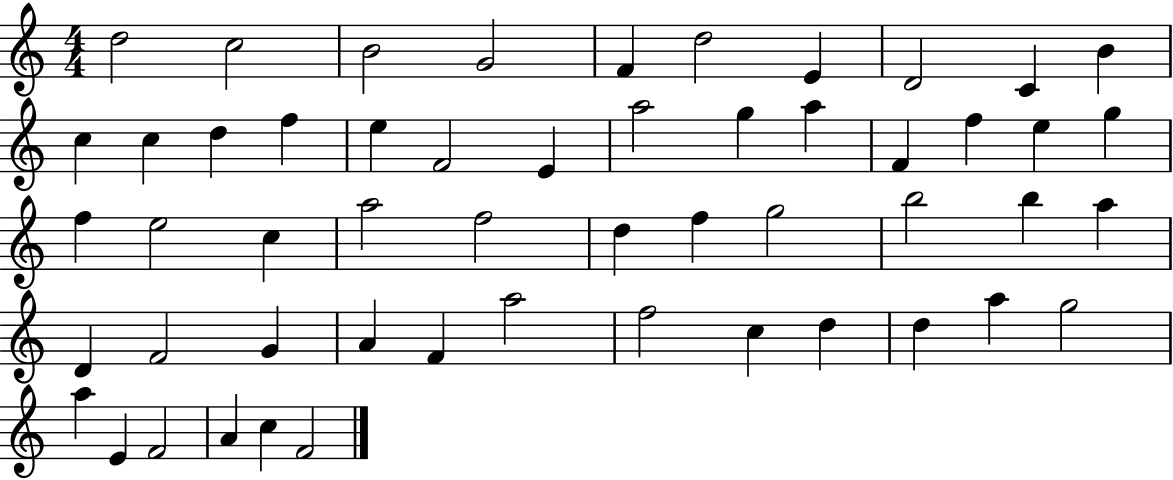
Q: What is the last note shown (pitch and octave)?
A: F4